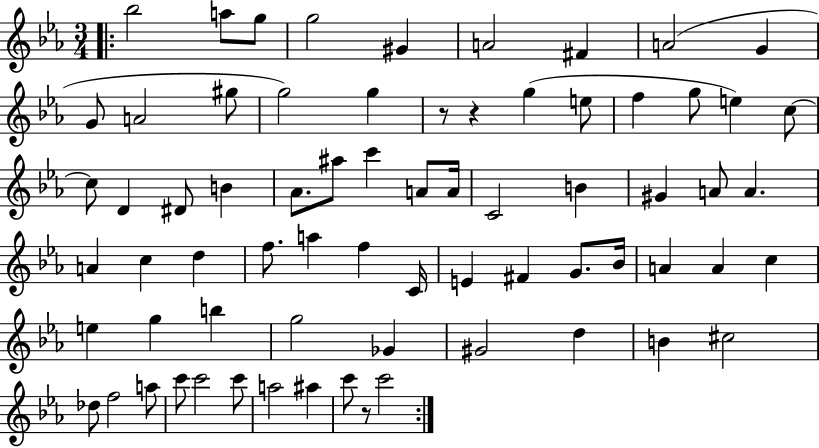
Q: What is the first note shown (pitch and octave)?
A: Bb5